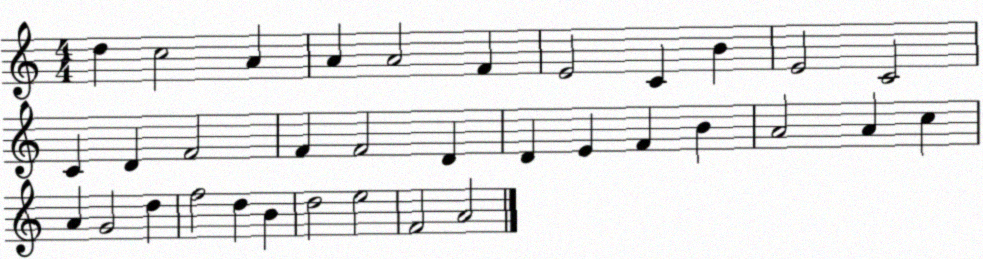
X:1
T:
M:4/4
L:1/8
K:C
d2 c4 A2 | A2 A4 F2 | E4 C2 B2 | E4 C4 |
C2 D2 F4 | F2 F4 D2 | D2 E2 F2 B2 | A4 A2 c2 |
A2 G4 d2 | f4 d2 B2 | d4 e4 | F4 A4 |]